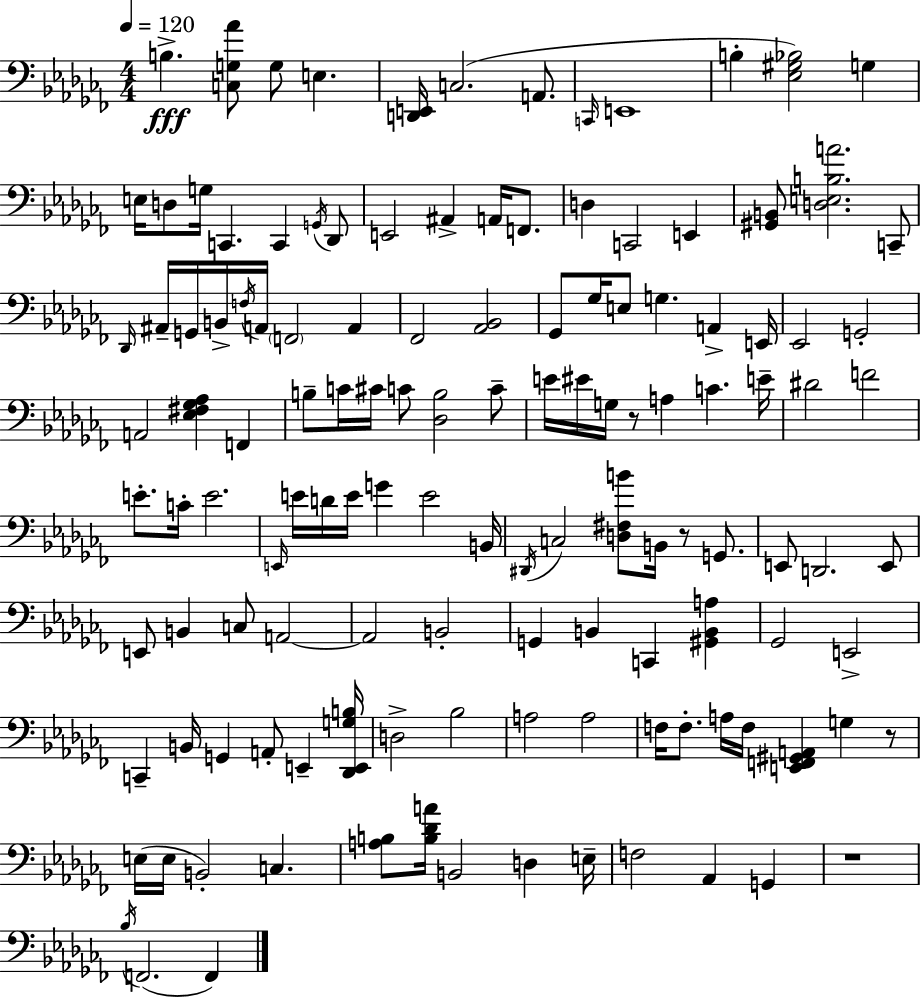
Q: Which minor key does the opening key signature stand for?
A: Ab minor